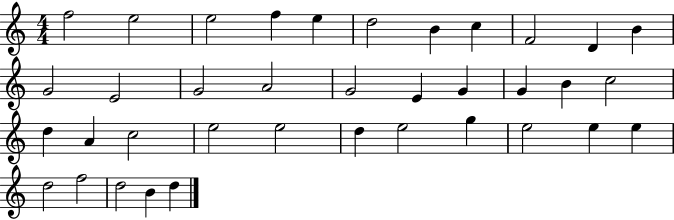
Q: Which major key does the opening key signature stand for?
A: C major